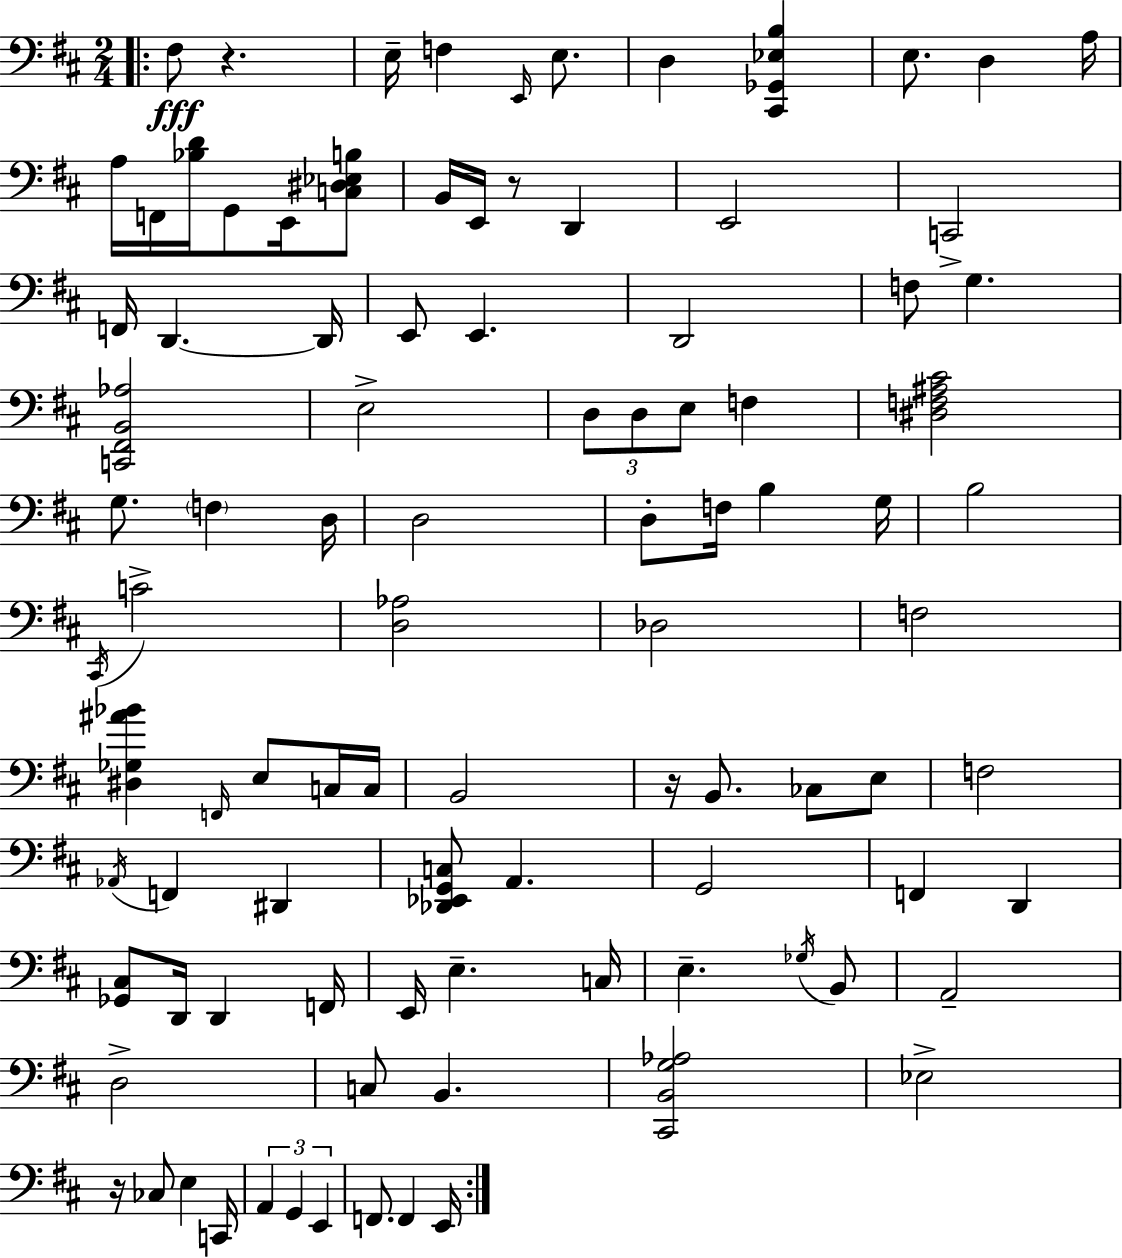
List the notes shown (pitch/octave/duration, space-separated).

F#3/e R/q. E3/s F3/q {E2/s} E3/e. D3/q [C#2,Gb2,Eb3,B3]/q E3/e. D3/q A3/s A3/s F2/s [Bb3,D4]/s G2/e E2/s [C3,D#3,Eb3,B3]/e B2/s E2/s R/e D2/q E2/h C2/h F2/s D2/q. D2/s E2/e E2/q. D2/h F3/e G3/q. [C2,F#2,B2,Ab3]/h E3/h 3(D3/e D3/e E3/e) F3/q [D#3,F3,A#3,C#4]/h G3/e. F3/q D3/s D3/h D3/e F3/s B3/q G3/s B3/h {C#2/s} C4/h [D3,Ab3]/h Db3/h F3/h [D#3,Gb3,A#4,Bb4]/q {F2/s} E3/e C3/s C3/s B2/h R/s B2/e. Cb3/e E3/e F3/h {Ab2/s} F2/q D#2/q [Db2,Eb2,G2,C3]/e A2/q. G2/h F2/q D2/q [Gb2,C#3]/e D2/s D2/q F2/s E2/s E3/q. C3/s E3/q. {Gb3/s} B2/e A2/h D3/h C3/e B2/q. [C#2,B2,G3,Ab3]/h Eb3/h R/s Cb3/e E3/q C2/s 3(A2/q G2/q E2/q) F2/e. F2/q E2/s